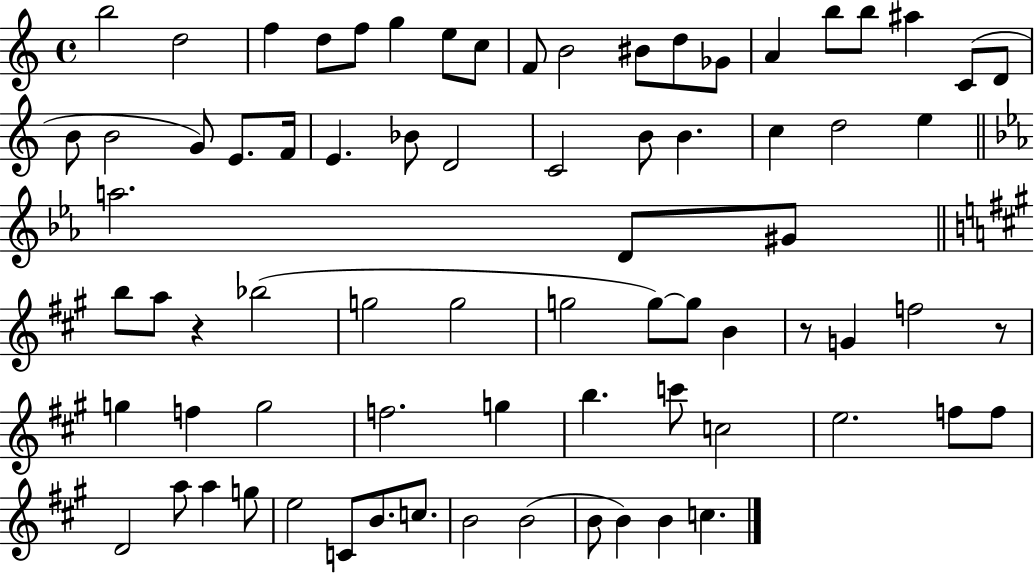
B5/h D5/h F5/q D5/e F5/e G5/q E5/e C5/e F4/e B4/h B#4/e D5/e Gb4/e A4/q B5/e B5/e A#5/q C4/e D4/e B4/e B4/h G4/e E4/e. F4/s E4/q. Bb4/e D4/h C4/h B4/e B4/q. C5/q D5/h E5/q A5/h. D4/e G#4/e B5/e A5/e R/q Bb5/h G5/h G5/h G5/h G5/e G5/e B4/q R/e G4/q F5/h R/e G5/q F5/q G5/h F5/h. G5/q B5/q. C6/e C5/h E5/h. F5/e F5/e D4/h A5/e A5/q G5/e E5/h C4/e B4/e. C5/e. B4/h B4/h B4/e B4/q B4/q C5/q.